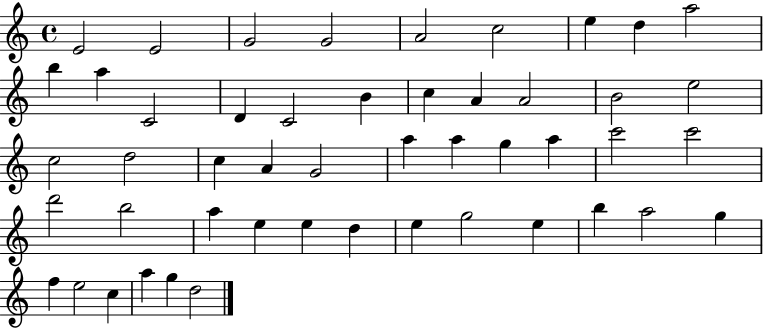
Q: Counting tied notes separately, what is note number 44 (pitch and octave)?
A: F5